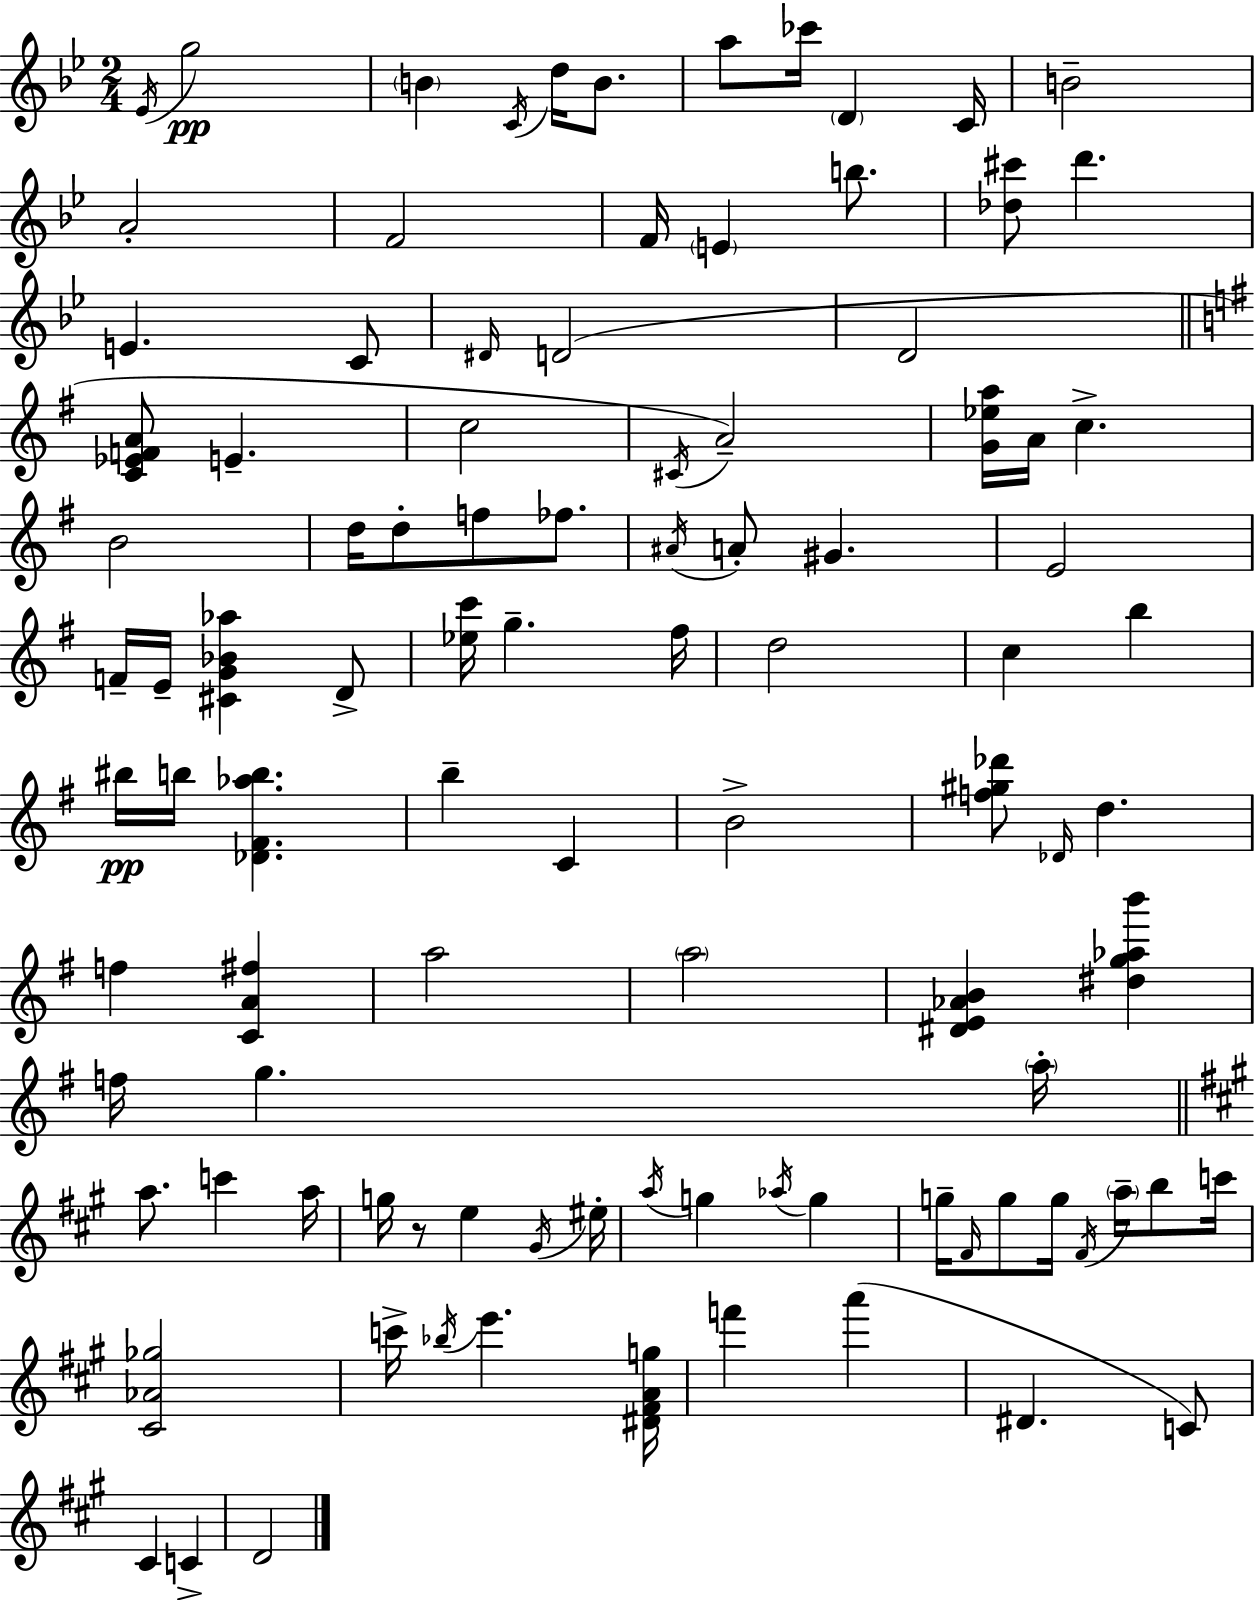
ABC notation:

X:1
T:
M:2/4
L:1/8
K:Bb
{/E/2} !pp!g4 | =B2 {/C/2} d/2 =B3/2 | a _c'/2 D2 =C/2 | !tenuto!=B4 |
.A4 | F4 | F/2 =E2 =b3/2 | [_d^c'] =d'3 |
=E3 C | {^D/2} (=D4 | D4 ||
K:G
[C_E=FA] !tenuto!=E3 | c4 | {/^C/2} !tenuto!A4) | [G_ea]/2 A/2 !accent!c3 |
B4 | d/2 .d =f _f3/2 | {/^A/2} .=A ^G3 | E4 |
!tenuto!=F/2 !tenuto!E/2 [^CG_B_a]2 !accent!D | [_ec']/2 !tenuto!g3 f/2 | d4 | c2 b2 |
!pp!^b/2 =b/2 [_DF_a=b]3 | !tenuto!b2 C2 | !accent!B4 | [=f^g_d'] {_D/2} =d3 |
=f2 [CA^f]2 | a4 | a4 | [^DE_AB]2 [^dg_ab']2 |
=f/2 g3 .a/2 ||
K:A
a3/2 =c'2 a/2 | =g/2 z e2 {/^G/2} .^e/2 | {/a/2} =g2 {/_a/2} =g2 | !tenuto!=g/2 {F/2} =g =g/2 {/F/2} !tenuto!a/2 b =c'/2 |
[C_A_g]4 | !accent!=c'/2 {/_b/2} e'3 [^DFA=g]/2 | =f'2 (a'2 | ^D3 =C) |
C2 !accent!=C2 | D4 |]